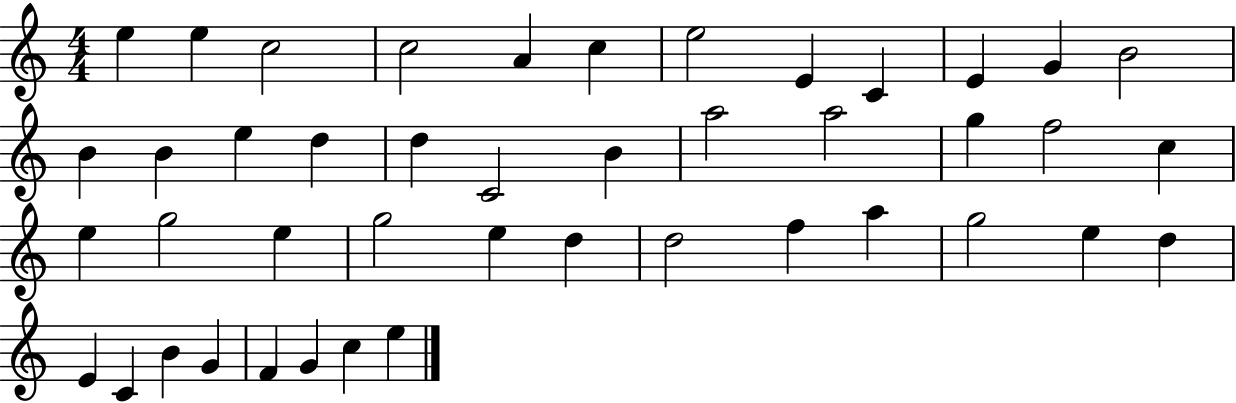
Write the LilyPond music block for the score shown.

{
  \clef treble
  \numericTimeSignature
  \time 4/4
  \key c \major
  e''4 e''4 c''2 | c''2 a'4 c''4 | e''2 e'4 c'4 | e'4 g'4 b'2 | \break b'4 b'4 e''4 d''4 | d''4 c'2 b'4 | a''2 a''2 | g''4 f''2 c''4 | \break e''4 g''2 e''4 | g''2 e''4 d''4 | d''2 f''4 a''4 | g''2 e''4 d''4 | \break e'4 c'4 b'4 g'4 | f'4 g'4 c''4 e''4 | \bar "|."
}